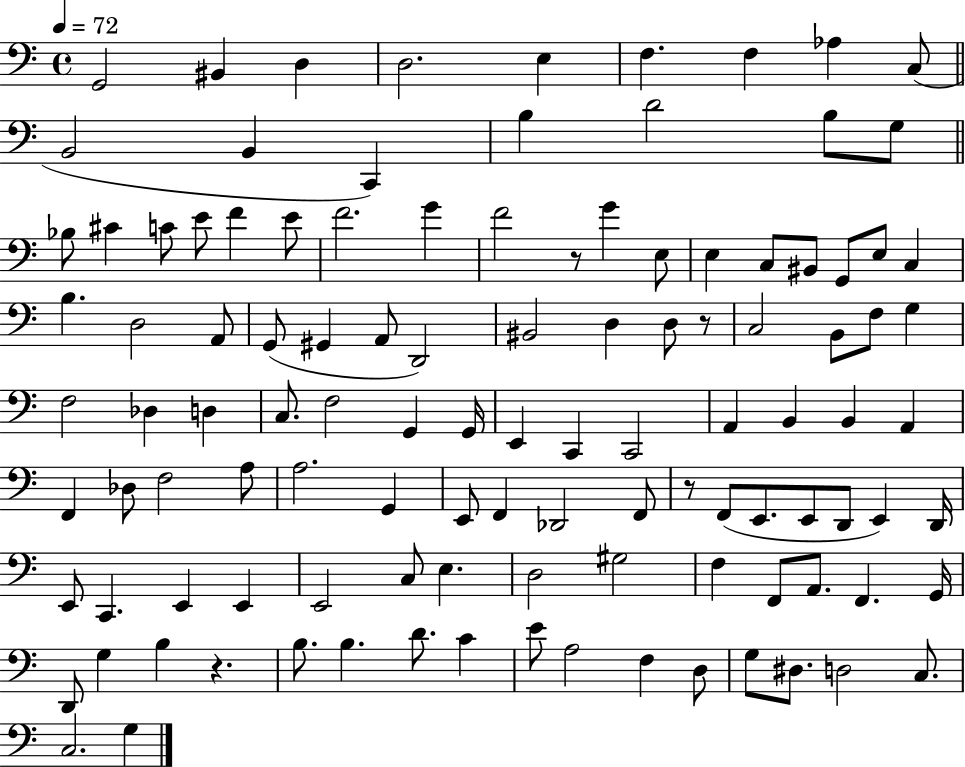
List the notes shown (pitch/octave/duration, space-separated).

G2/h B#2/q D3/q D3/h. E3/q F3/q. F3/q Ab3/q C3/e B2/h B2/q C2/q B3/q D4/h B3/e G3/e Bb3/e C#4/q C4/e E4/e F4/q E4/e F4/h. G4/q F4/h R/e G4/q E3/e E3/q C3/e B#2/e G2/e E3/e C3/q B3/q. D3/h A2/e G2/e G#2/q A2/e D2/h B#2/h D3/q D3/e R/e C3/h B2/e F3/e G3/q F3/h Db3/q D3/q C3/e. F3/h G2/q G2/s E2/q C2/q C2/h A2/q B2/q B2/q A2/q F2/q Db3/e F3/h A3/e A3/h. G2/q E2/e F2/q Db2/h F2/e R/e F2/e E2/e. E2/e D2/e E2/q D2/s E2/e C2/q. E2/q E2/q E2/h C3/e E3/q. D3/h G#3/h F3/q F2/e A2/e. F2/q. G2/s D2/e G3/q B3/q R/q. B3/e. B3/q. D4/e. C4/q E4/e A3/h F3/q D3/e G3/e D#3/e. D3/h C3/e. C3/h. G3/q